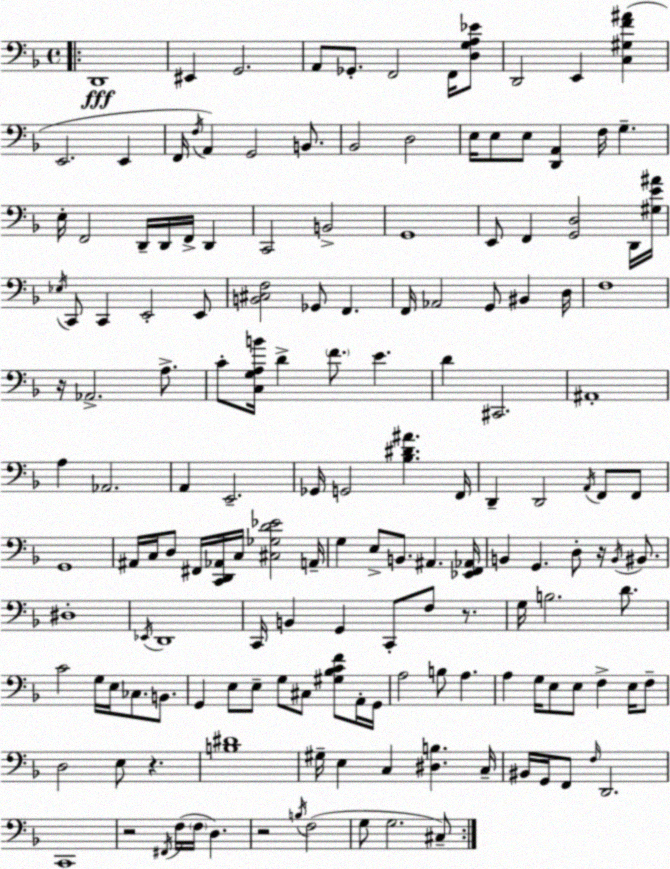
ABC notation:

X:1
T:
M:C
L:1/8
K:F clef=bass
|: !fff!D,,8 | ^E,,2 G,,6 | A,, ._G,,3/2 F,,4 F,,/2 [D,=G,A,_E] | D,,4 E,,2 ([C,^G,F^A]2 |
E,,6 E,,2 | F,,/2 {/F,/2} A,,2) G,,4 =B,,3/2 | B,,4 D,4 | E,/2 E, E, [D,,A,,]2 F,/2 !tenuto!G,3 |
.E,/2 F,,4 !tenuto!D,,/2 D,,/2 !accent!F,,/2 D,,2 | C,,4 !accent!=B,,4 | G,,8 | E,, F,,2 [G,,D,]4 D,,/2 [^G,E^A]/2 |
{/_E,/2} C,, C,,2 .=E,,4 =E,, | [=B,,^C,F,]4 _G,, F,,3 | F,,/2 _A,,4 G,, ^B,,2 D,/2 | F,8 |
z/2 !accent!_A,,6 !accent!=A,3/2 | .C [C,G,A,=B]/2 !accent!D2 F3/2 E3 | D2 ^C,,6 | .^A,,8 |
A,2 _A,,6 | A,,2 !tenuto!E,,6 | _G,,/2 =G,,4 [B,^D^A]3 F,,/2 | !tenuto!D,,2 D,,4 {/A,,/2} F,, F,, |
G,,8 | ^A,,/2 C,/2 D, ^F,,/2 [C,,D,,_A,,]/2 C,/2 [^C,_G,D_E]4 !tenuto!=A,,/2 | G,2 !accent!E, =B,,3/2 ^A,,3 [_E,,F,,_A,,]/2 | =B,,2 G,,3 .D, z/2 {/=B,,/2} ^B,,3/2 |
.^D,8 | {/_E,,/2} D,,8 | C,,/2 =B,,2 G,,2 .C,, F, z3/2 | G,/2 =B,6 D3/2 |
C4 G,/2 E,/2 _C,3/2 =B,,3/2 | G,,2 E, !tenuto!E, G, ^C, [^G,B,=CF] .A,,/2 =G,,/2 | A,4 =B, A,3 | A,2 G,/2 E, E, !accent!F,2 E,/2 !tenuto!F, |
D,4 E, z3 | [=B,^D]8 | !tenuto!^G,/2 E,2 C,2 [^D,=B,]3 !tenuto!C,/2 | ^B,,/2 G,,/2 F,, {F,/2} D,,6 |
C,,8 | z4 {/^F,,/2} (=F,/2 =F,/2 D,3) | z4 {/=B,/2} (F,4 | G, G,6 !tenuto!^C,) :|